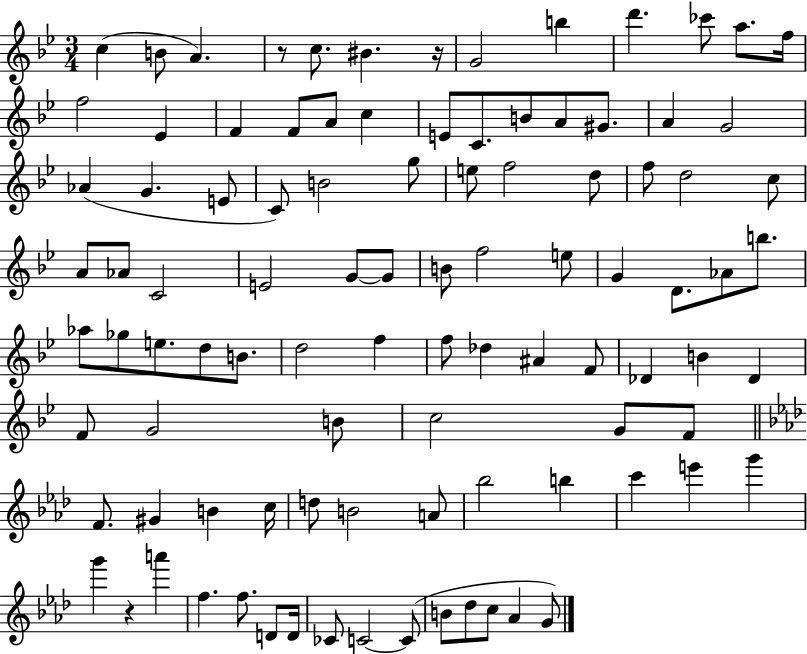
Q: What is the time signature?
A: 3/4